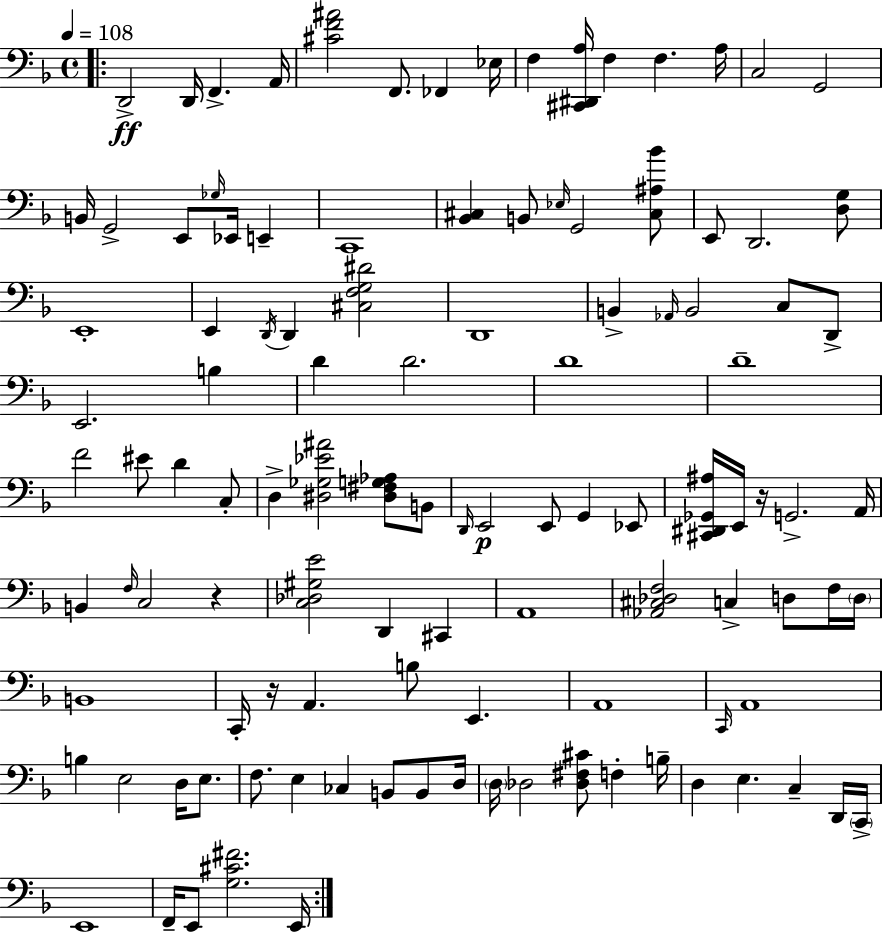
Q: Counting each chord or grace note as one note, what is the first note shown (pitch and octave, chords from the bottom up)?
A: D2